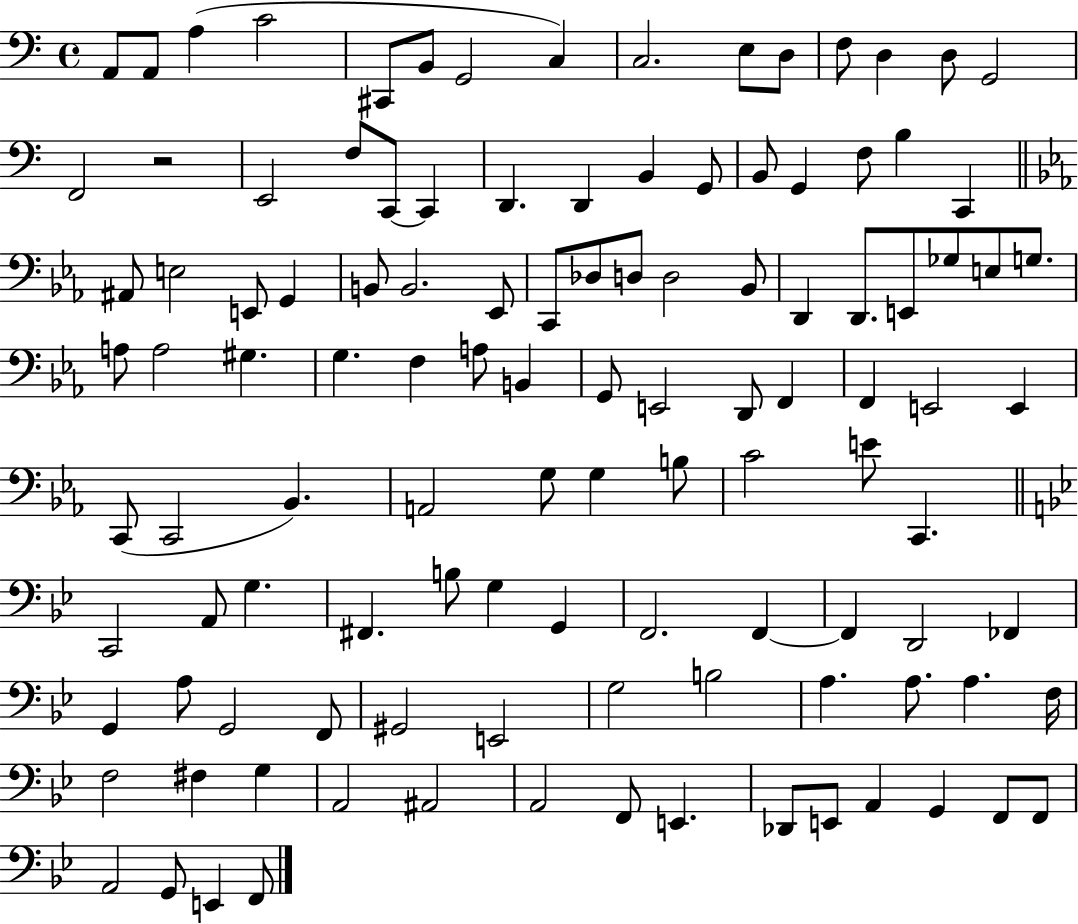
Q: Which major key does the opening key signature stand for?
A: C major